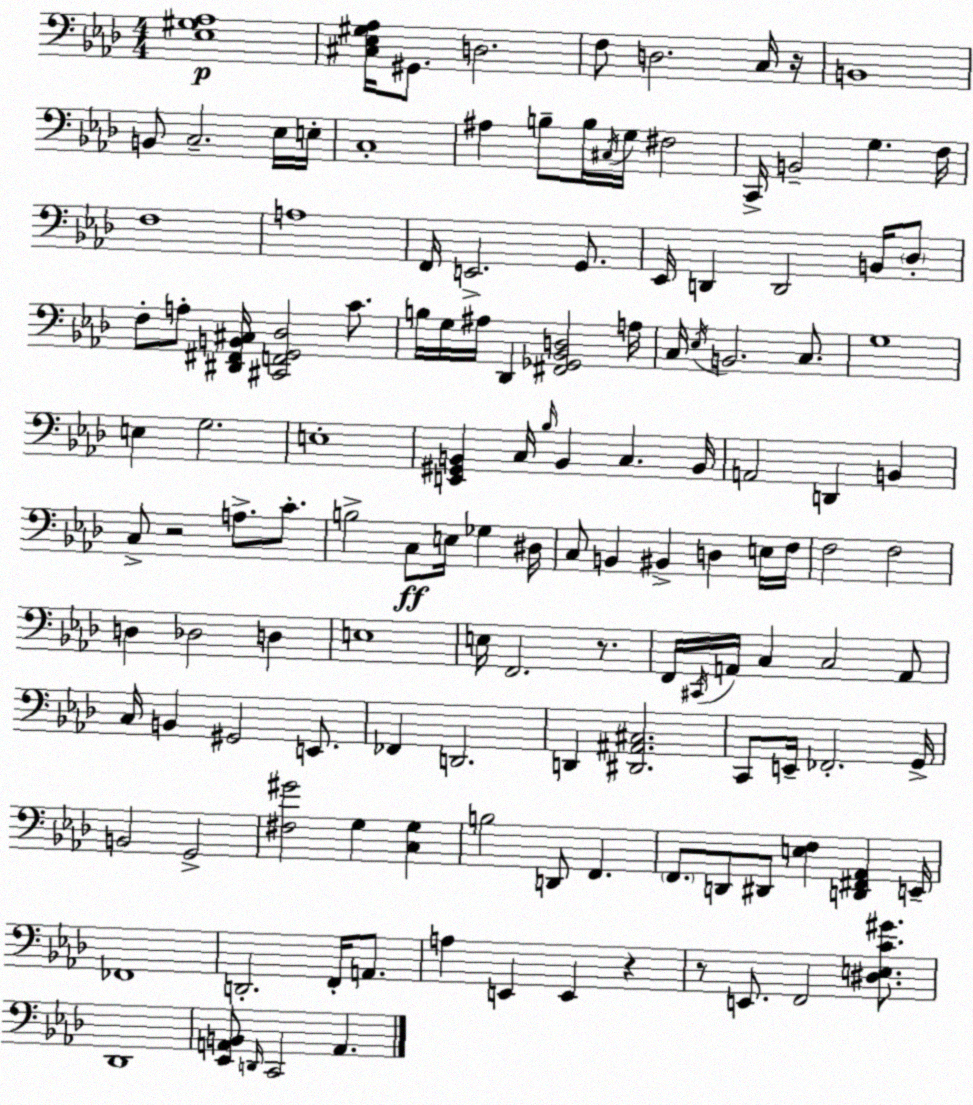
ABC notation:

X:1
T:
M:4/4
L:1/8
K:Fm clef=bass
!p![E,^G,A,]8 | [^C,E,^G,A,]/2 ^G,,3/2 =D,6 | F, =D,6 C,/2 z/2 | =B,,8 |
=B,, !tenuto!C,6 E,/2 .=E,/2 | .C,8 | ^A,2 !tenuto!=B, =B,/2 {/^C,/2} G,/2 ^F,4 | !accent!C,,/2 !tenuto!=B,,4 G,3 F,/2 |
F,8 | =A,8 | F,,/2 !accent!=E,,6 G,,3/2 | E,,/2 =D,,2 =D,,4 =B,,/2 ._D, |
.F, .=A, [^D,,^F,,=B,,^C,]/2 [^C,,=F,,G,,_D,]4 =C3/2 | =B,/2 G,/2 ^A,/2 D,,2 [^F,,_G,,_B,,=D,]4 =A,/2 | C,/2 {/E,/2} =B,,6 C,3/2 | G,8 |
=E,2 G,6 | .=E,8 | [=E,,^G,,=B,,]2 C,/2 {_B,/2} =B,,2 C,3 =B,,/2 | =A,,4 =D,,2 =B,,2 |
!accent!C, z4 !accent!=A,3/2 .C3/2 | !accent!=B,4 !ff!C, =E,/2 _G,2 ^D,/2 | C, =B,,2 !accent!^B,,2 =D,2 =E,/2 F,/2 | F,4 F,4 |
=D,2 _D,4 =D,2 | =E,8 | =E,/2 F,,6 z3/2 | F,,/2 {/^C,,/2} =A,,/2 =C,2 =C,4 =A,, |
C,/2 =B,,2 ^G,,4 =E,,3/2 | _F,,2 =D,,6 | =D,,2 [^D,,^A,,^C,]6 | C,, !tenuto!=E,,/2 ._F,,6 !accent!G,,/2 |
=B,,4 !accent!G,,4 | [^F,^G]4 =G,2 [C,=G,]2 | =B,4 =D,, F,,3 | F,,3/2 =D,, ^D,, [=E,F,]2 [=D,,^F,,A,,]2 !tenuto!=E,,/2 |
_F,,8 | .=D,,6 .F,,/2 =A,,3/2 | =A,2 =E,,2 =E,,2 z2 | z =E,,3/2 F,,4 [^D,=E,C^G]3/2 |
D,,8 | [E,,=A,,=B,,] {=D,,/2} C,,4 =A,,3 |]